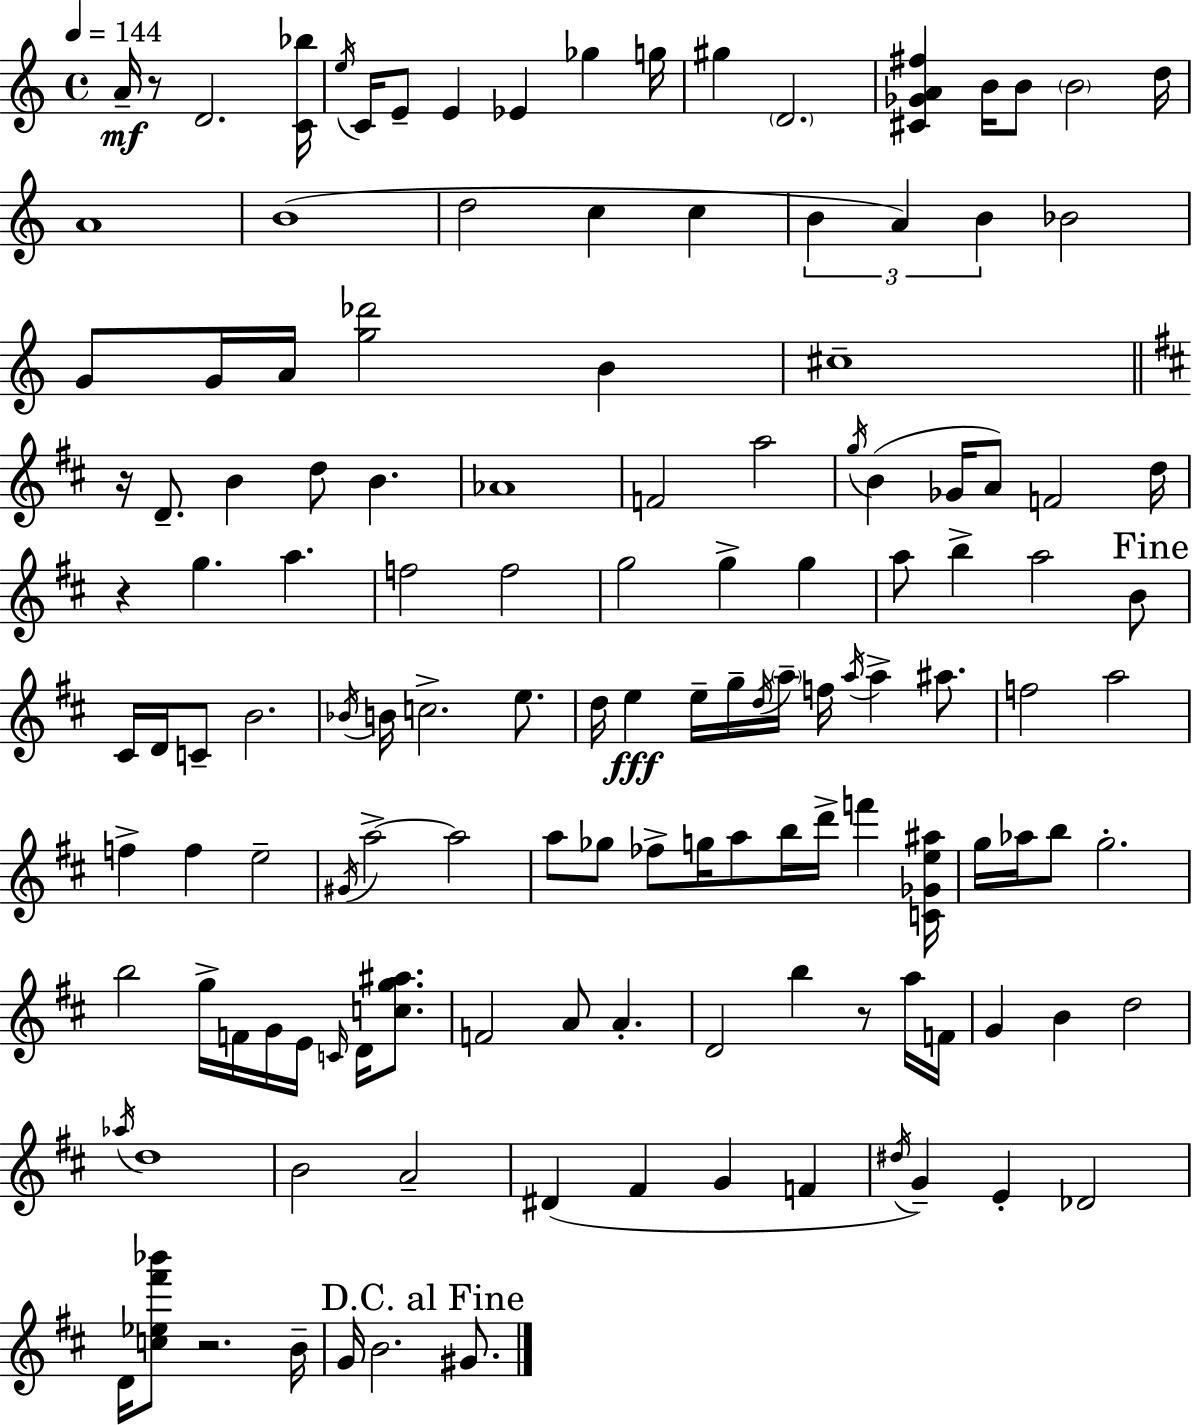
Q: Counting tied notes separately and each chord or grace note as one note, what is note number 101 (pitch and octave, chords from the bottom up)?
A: C4